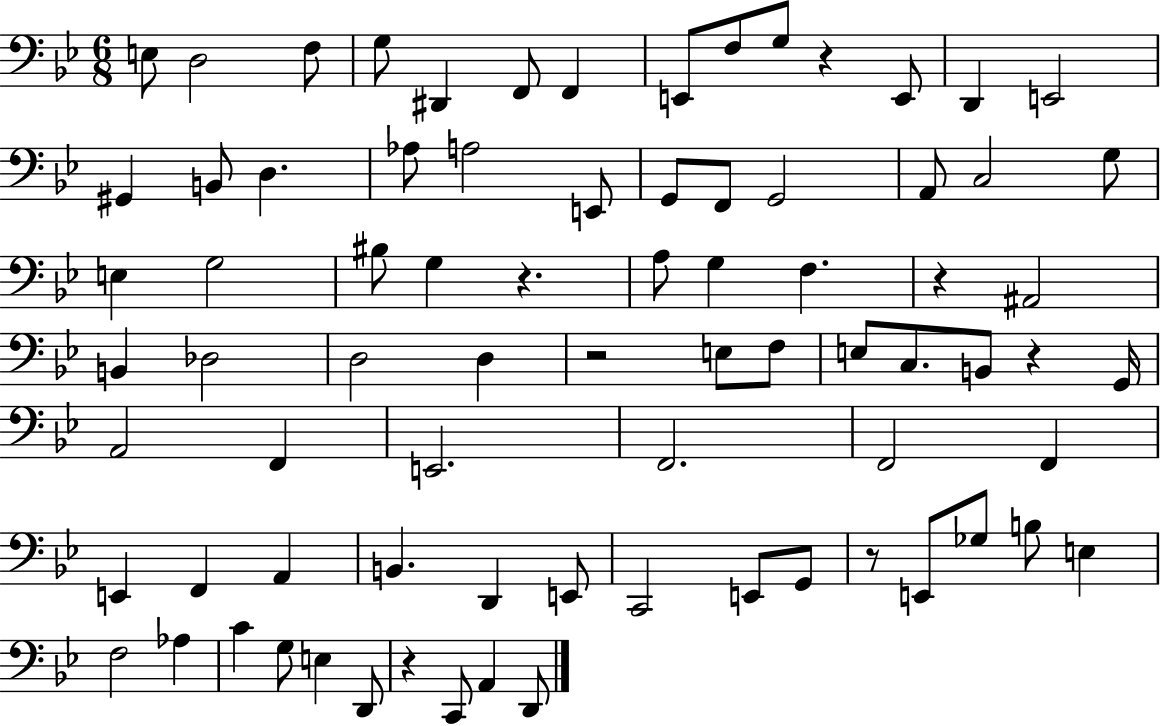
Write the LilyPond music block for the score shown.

{
  \clef bass
  \numericTimeSignature
  \time 6/8
  \key bes \major
  e8 d2 f8 | g8 dis,4 f,8 f,4 | e,8 f8 g8 r4 e,8 | d,4 e,2 | \break gis,4 b,8 d4. | aes8 a2 e,8 | g,8 f,8 g,2 | a,8 c2 g8 | \break e4 g2 | bis8 g4 r4. | a8 g4 f4. | r4 ais,2 | \break b,4 des2 | d2 d4 | r2 e8 f8 | e8 c8. b,8 r4 g,16 | \break a,2 f,4 | e,2. | f,2. | f,2 f,4 | \break e,4 f,4 a,4 | b,4. d,4 e,8 | c,2 e,8 g,8 | r8 e,8 ges8 b8 e4 | \break f2 aes4 | c'4 g8 e4 d,8 | r4 c,8 a,4 d,8 | \bar "|."
}